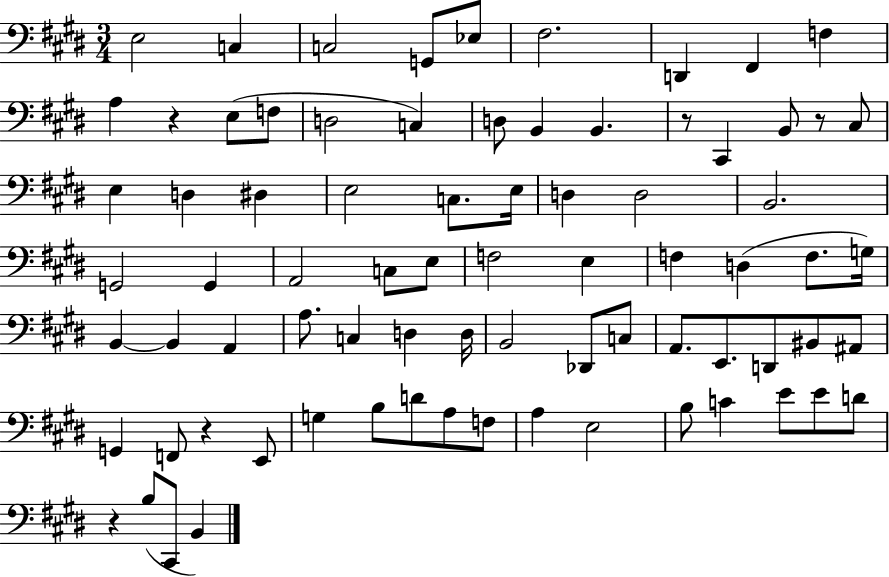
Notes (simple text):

E3/h C3/q C3/h G2/e Eb3/e F#3/h. D2/q F#2/q F3/q A3/q R/q E3/e F3/e D3/h C3/q D3/e B2/q B2/q. R/e C#2/q B2/e R/e C#3/e E3/q D3/q D#3/q E3/h C3/e. E3/s D3/q D3/h B2/h. G2/h G2/q A2/h C3/e E3/e F3/h E3/q F3/q D3/q F3/e. G3/s B2/q B2/q A2/q A3/e. C3/q D3/q D3/s B2/h Db2/e C3/e A2/e. E2/e. D2/e B#2/e A#2/e G2/q F2/e R/q E2/e G3/q B3/e D4/e A3/e F3/e A3/q E3/h B3/e C4/q E4/e E4/e D4/e R/q B3/e C#2/e B2/q